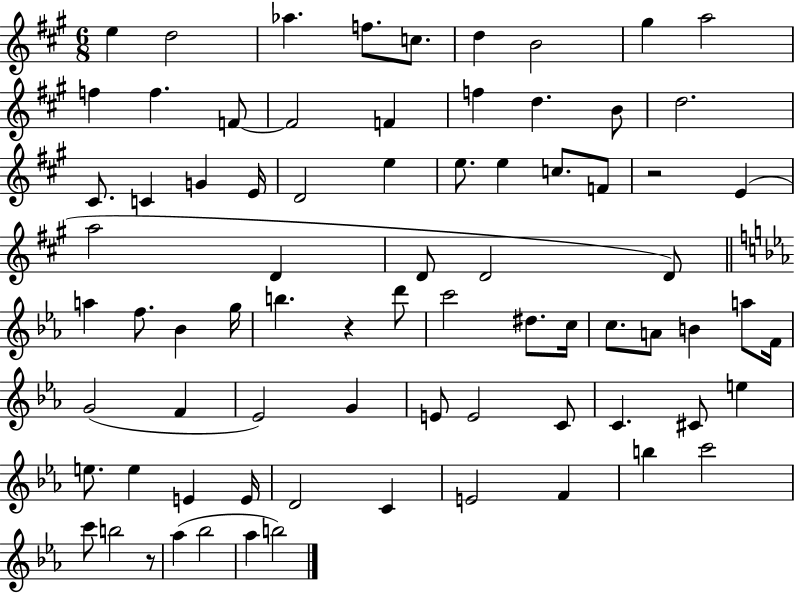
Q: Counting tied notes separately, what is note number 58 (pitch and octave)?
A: E5